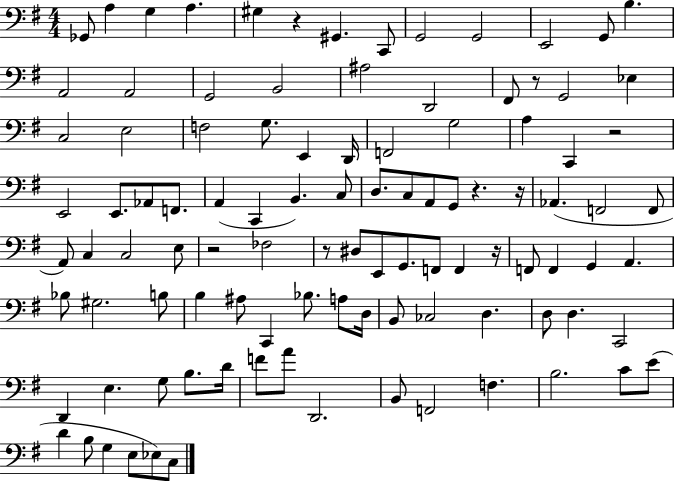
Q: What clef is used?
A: bass